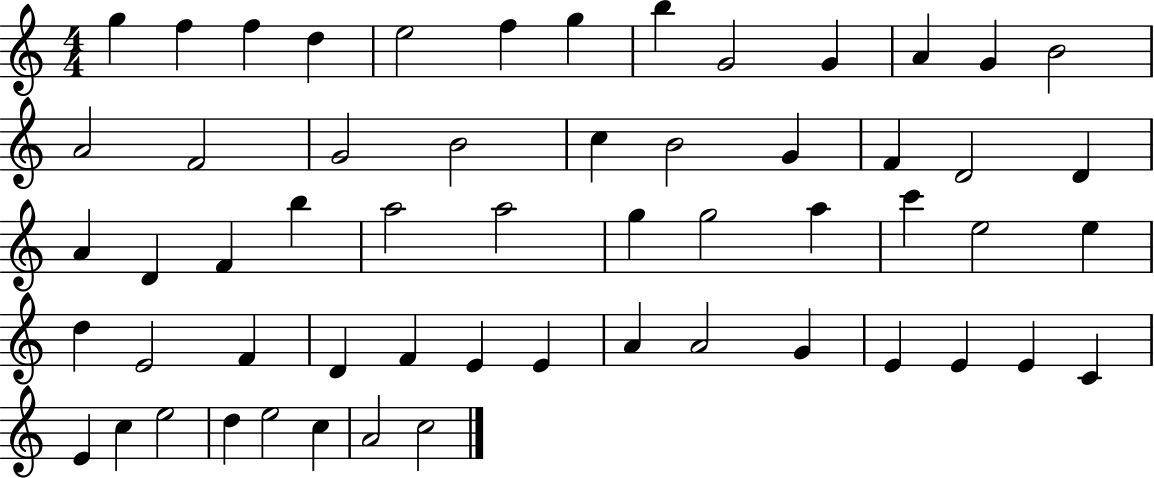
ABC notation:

X:1
T:
M:4/4
L:1/8
K:C
g2 f2 f2 d2 | e4 f2 g2 | b2 G4 G2 | A2 G2 B4 |
A4 F4 | G4 B4 | c2 B4 G2 | F2 D4 D2 |
A2 D2 F2 b2 | a4 a4 | g2 g4 a2 | c'2 e4 e2 |
d2 E4 F2 | D2 F2 E2 E2 | A2 A4 G2 | E2 E2 E2 C2 |
E2 c2 e4 | d2 e4 c2 | A4 c4 |]